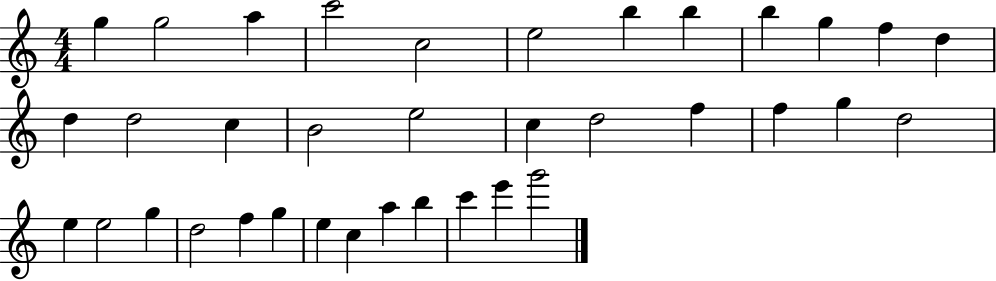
X:1
T:
M:4/4
L:1/8
K:C
g2 g4 a2 | c'4 c4 | e4 b2 b2 | b2 g2 f2 d2 |
d2 d4 c2 | B4 e4 | c2 d4 f2 | f2 g2 d4 |
e2 e4 g2 | d4 f2 g2 | e2 c2 a2 b2 | c'2 e'2 g'4 |]